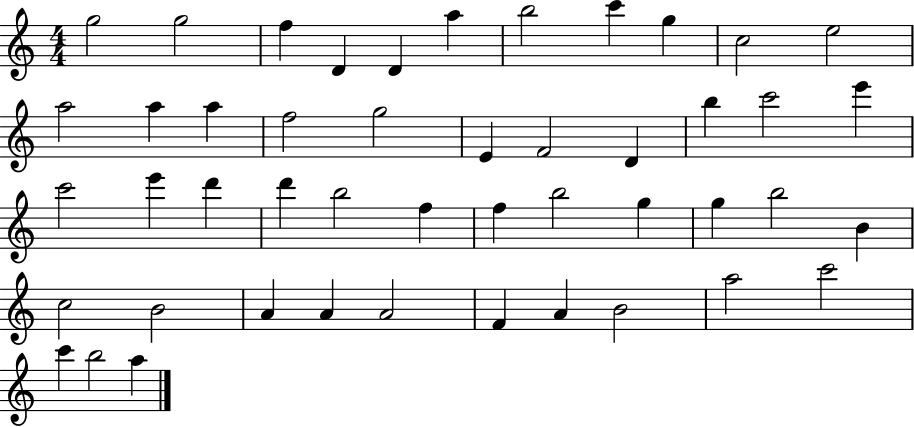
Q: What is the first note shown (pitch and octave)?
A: G5